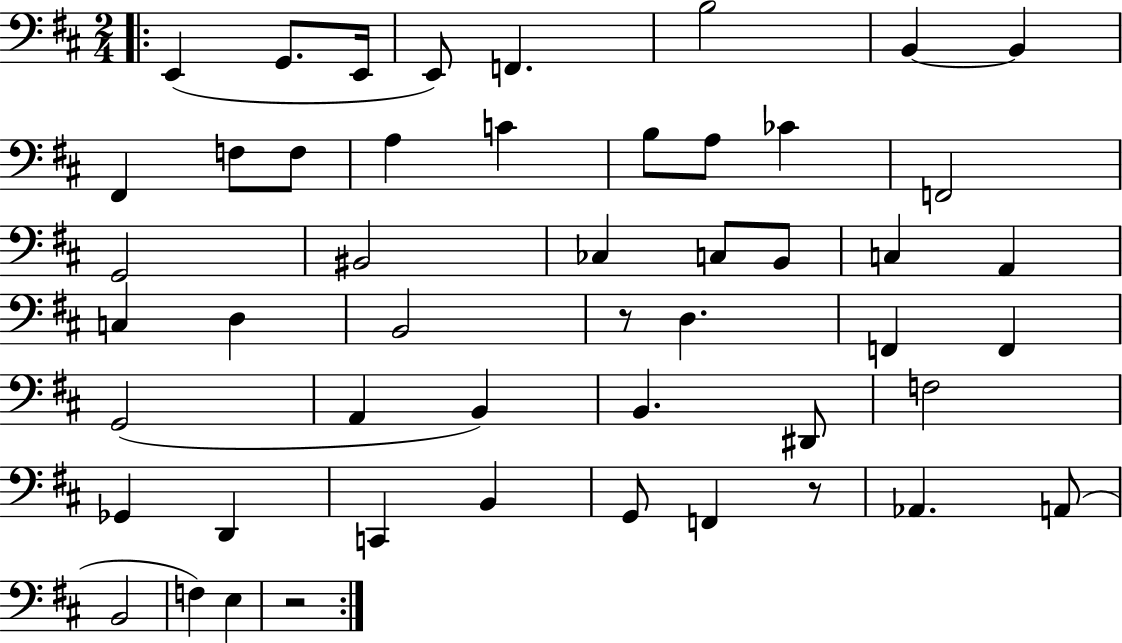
E2/q G2/e. E2/s E2/e F2/q. B3/h B2/q B2/q F#2/q F3/e F3/e A3/q C4/q B3/e A3/e Cb4/q F2/h G2/h B#2/h Cb3/q C3/e B2/e C3/q A2/q C3/q D3/q B2/h R/e D3/q. F2/q F2/q G2/h A2/q B2/q B2/q. D#2/e F3/h Gb2/q D2/q C2/q B2/q G2/e F2/q R/e Ab2/q. A2/e B2/h F3/q E3/q R/h